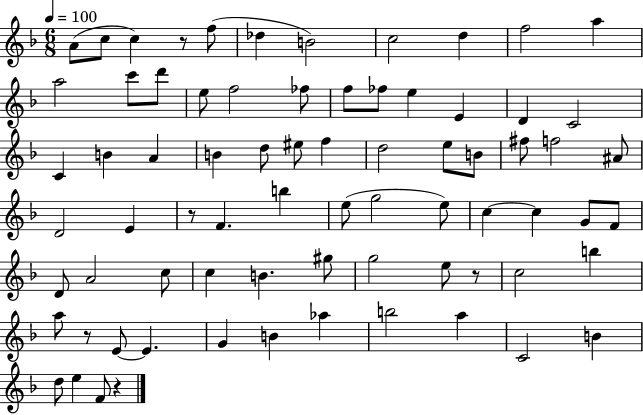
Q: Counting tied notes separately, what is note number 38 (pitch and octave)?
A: F4